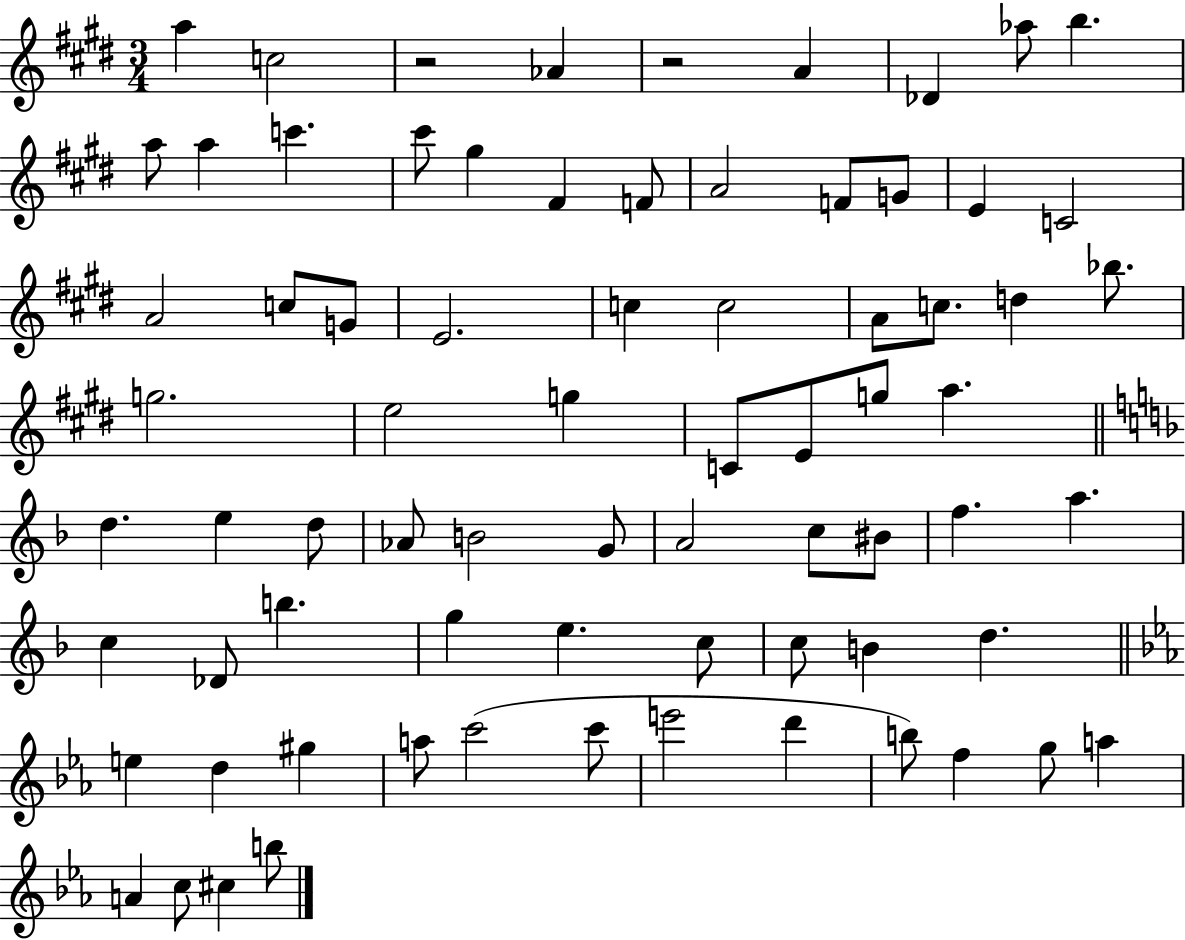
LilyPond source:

{
  \clef treble
  \numericTimeSignature
  \time 3/4
  \key e \major
  a''4 c''2 | r2 aes'4 | r2 a'4 | des'4 aes''8 b''4. | \break a''8 a''4 c'''4. | cis'''8 gis''4 fis'4 f'8 | a'2 f'8 g'8 | e'4 c'2 | \break a'2 c''8 g'8 | e'2. | c''4 c''2 | a'8 c''8. d''4 bes''8. | \break g''2. | e''2 g''4 | c'8 e'8 g''8 a''4. | \bar "||" \break \key d \minor d''4. e''4 d''8 | aes'8 b'2 g'8 | a'2 c''8 bis'8 | f''4. a''4. | \break c''4 des'8 b''4. | g''4 e''4. c''8 | c''8 b'4 d''4. | \bar "||" \break \key c \minor e''4 d''4 gis''4 | a''8 c'''2( c'''8 | e'''2 d'''4 | b''8) f''4 g''8 a''4 | \break a'4 c''8 cis''4 b''8 | \bar "|."
}